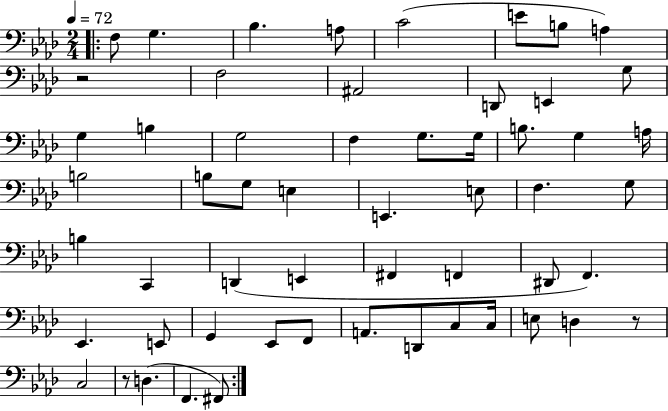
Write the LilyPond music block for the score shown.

{
  \clef bass
  \numericTimeSignature
  \time 2/4
  \key aes \major
  \tempo 4 = 72
  \repeat volta 2 { \bar ".|:" f8 g4. | bes4. a8 | c'2( | e'8 b8 a4) | \break r2 | f2 | ais,2 | d,8 e,4 g8 | \break g4 b4 | g2 | f4 g8. g16 | b8. g4 a16 | \break b2 | b8 g8 e4 | e,4. e8 | f4. g8 | \break b4 c,4 | d,4( e,4 | fis,4 f,4 | dis,8 f,4.) | \break ees,4. e,8 | g,4 ees,8 f,8 | a,8. d,8 c8 c16 | e8 d4 r8 | \break c2 | r8 d4.( | f,4. fis,8) | }
}